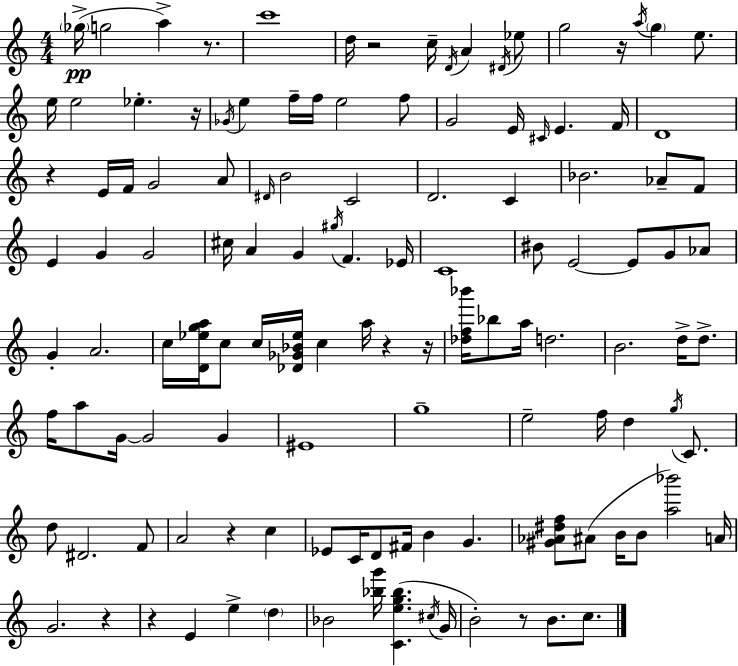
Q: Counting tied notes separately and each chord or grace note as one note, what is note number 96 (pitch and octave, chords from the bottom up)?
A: [G#4,Ab4,D#5,F5]